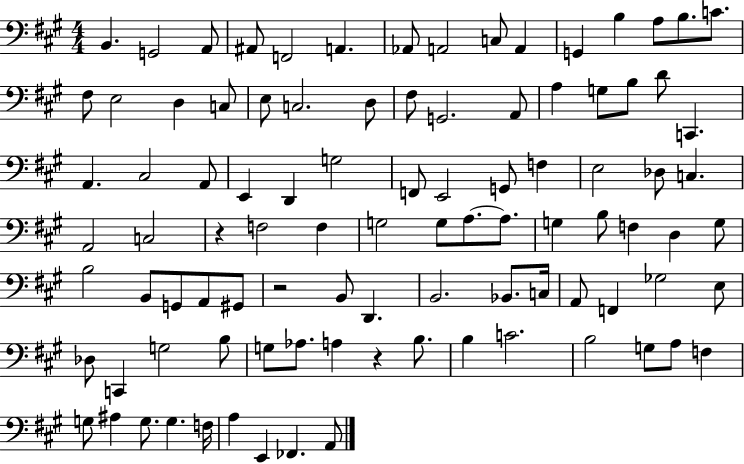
X:1
T:
M:4/4
L:1/8
K:A clef=bass
B,,3 =G,,4 A,, | ^A,, =F,,4 =A,,3 | _A,, =A,,4 =C, =A,,2 | =G,,2 B,2 A, B,3/2 =C3/2 |
F, E,4 D,2 =C, | E, =C,6 D, | F, =G,,6 A,, | A,2 =G, B, D =C,,3 |
A,,3 C,4 A,, | E,,2 D,,2 =G,4 | =F,, E,,4 =G,, =F,2 | E,4 _D, =C,3 |
A,,4 =C,4 | z2 =F,4 =F,2 | =G,4 =G, A,3/2- A,3/2 | =G,2 B, =F,2 D,2 =G, |
B,4 B,, =G,, A,, ^G,, | z4 B,, D,,3 | B,,6 _B,,3/2 =C,/2 | A,, =F,,2 _G,4 E, |
_D, =C,,2 =G,4 B, | =G, _A,3/2 =A,2 z2 B,3/2 | B,2 =C6 | B,4 =G, A, =F,2 |
=G, ^A,2 =G,3/2 =G,3 =F,/2 | A,2 E,,2 _F,,3 A,, |]